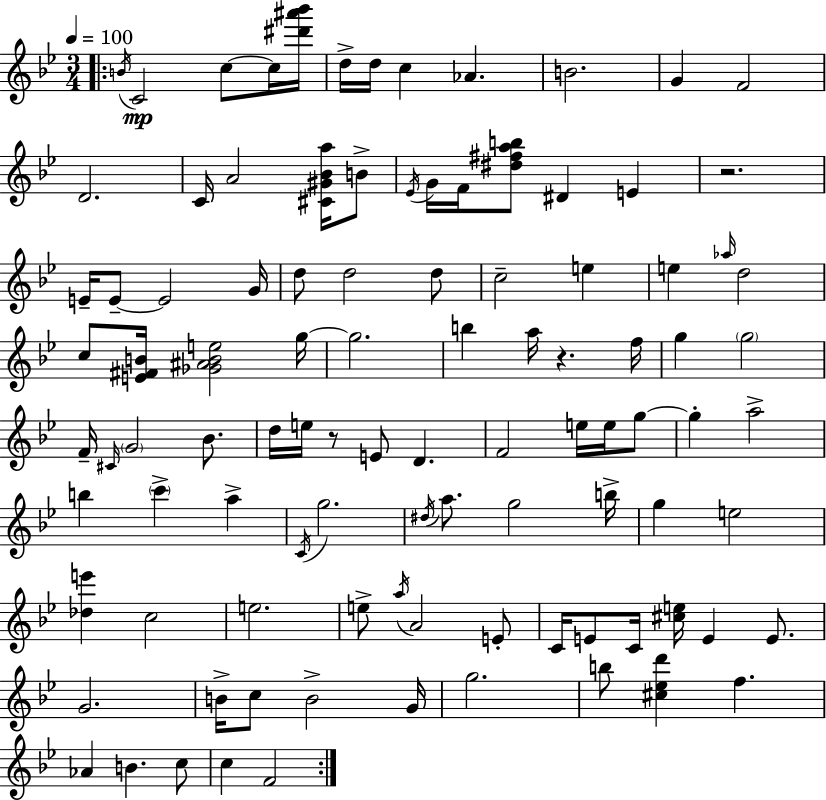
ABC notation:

X:1
T:
M:3/4
L:1/8
Q:1/4=100
K:Gm
|: {/=B/2} !mp!C4 c- c/2 [^d'^a'_b']/2 | !accent!d/2 d/2 c2 _A3 | =B6 | G2 F4 |
D6 | C/2 A4 [^C^GBa]/2 !accent!=B | {/E/2} G/2 F/2 [^d^fa=b] ^D2 =E2 | z6 |
!tenuto!=E/2 !tenuto!=E- =E4 G/2 | d d4 d | !tenuto!c4 =e2 | =e2 {_a/2} d4 |
c [=E^F=B]/2 [_G^A=B=e]4 =g/2- | g6 | =b2 a/2 z3 f/2 | g2 g4 |
!tenuto!F/2 {^C/2} G4 B3/2 | d/2 =e/2 z =E D3 | F4 =e/2 =e/2 g- | .g2 !accent!a4 |
=b2 !accent!c'2 !accent!a2 | {/C/2} g6 | {/^d/2} a3/2 g4 !accent!=b/2 | g2 =e4 |
[_d=e']2 c4 | =e6 | !accent!=e {/a/2} A4 .=E | C/2 =E C/2 [^c=e]/2 =E2 =E3/2 |
G6 | !accent!=B/2 c !accent!=B4 G/2 | g6 | =b [^ced']2 f3 |
_A2 =B3 c | c2 F4 :|